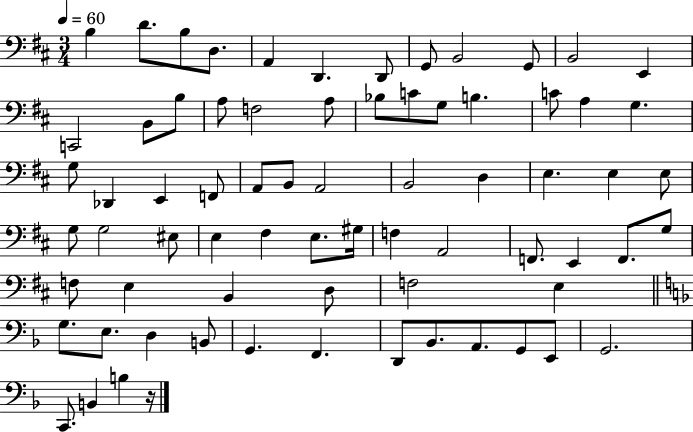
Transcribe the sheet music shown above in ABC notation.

X:1
T:
M:3/4
L:1/8
Q:1/4=60
K:D clef=bass
B,2 D3/2 B, D,3/2 | A,,2 D,,3 D,, | G,, B,,4 G,, | B,,4 E,,2 |
=C,,4 B,, B, | A, =F,4 A, | _B, =C G, =B,3 | =C A,2 G,3 |
G, _D,,2 E,,2 =F,, | A,, B,, A,,4 | B,,4 D,2 | E,3 E,2 E, |
G, G,4 ^E, | E,2 F,2 E,3/2 ^G,/2 | =F,2 A,,4 | =F,,3/2 E,,2 =F,,3/2 G, |
=F, E,2 B,,2 D, | =F,4 E,2 ||
K:Dm clef=bass
G,3/2 E,3/2 D,2 =B,, | G,,3 F,,3 | D,, B,,3/2 A,,3/2 G,, E,, | G,,6 |
C,,3/2 =B,,2 =B,2 z/2 |]